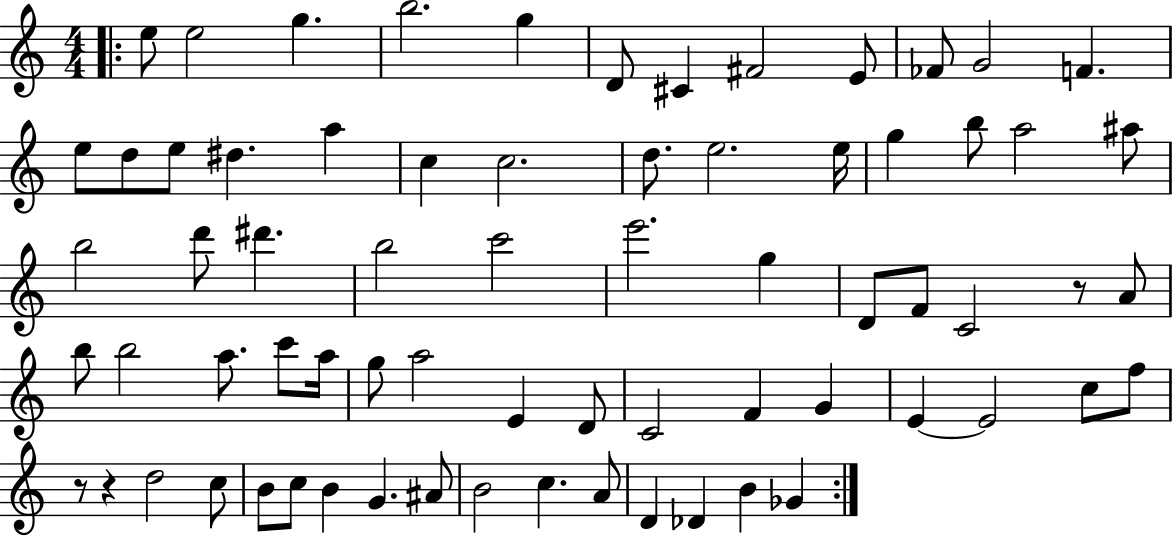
X:1
T:
M:4/4
L:1/8
K:C
|: e e4 g3 | b6 g2 | D ^C2 ^F4 E | _F G4 =F3 |
e d e ^d3 a2 | c2 c6 | d3/2 e6 e/2 | g2 b a4 ^a |
b4 d' ^d'3 | b4 c'4 | e'6 g2 | D F C4 z A |
b b4 a3/2 c' a/2 | g a4 E2 D | C4 F2 G2 | E2- E4 c f |
z z2 d4 c | B c B2 G3 ^A | B4 c3 A | D2 _D2 B2 _G2 :|